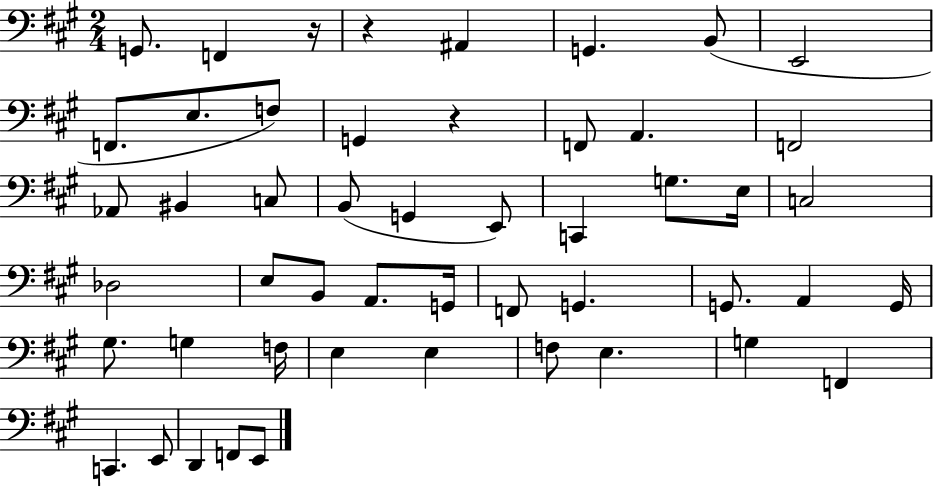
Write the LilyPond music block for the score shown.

{
  \clef bass
  \numericTimeSignature
  \time 2/4
  \key a \major
  g,8. f,4 r16 | r4 ais,4 | g,4. b,8( | e,2 | \break f,8. e8. f8) | g,4 r4 | f,8 a,4. | f,2 | \break aes,8 bis,4 c8 | b,8( g,4 e,8) | c,4 g8. e16 | c2 | \break des2 | e8 b,8 a,8. g,16 | f,8 g,4. | g,8. a,4 g,16 | \break gis8. g4 f16 | e4 e4 | f8 e4. | g4 f,4 | \break c,4. e,8 | d,4 f,8 e,8 | \bar "|."
}